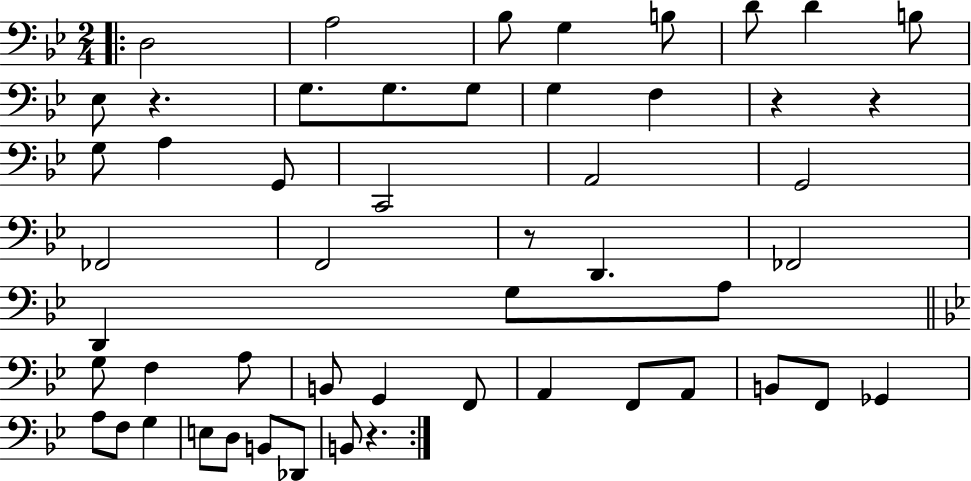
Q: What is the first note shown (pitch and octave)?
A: D3